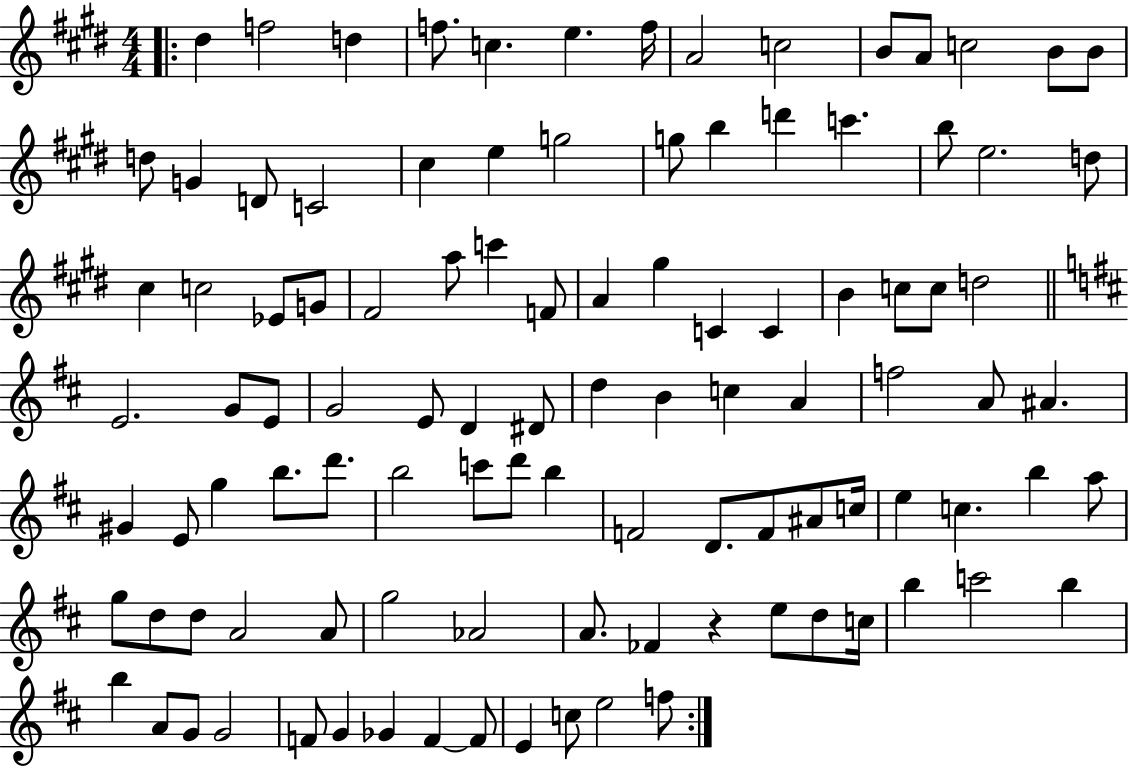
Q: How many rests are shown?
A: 1